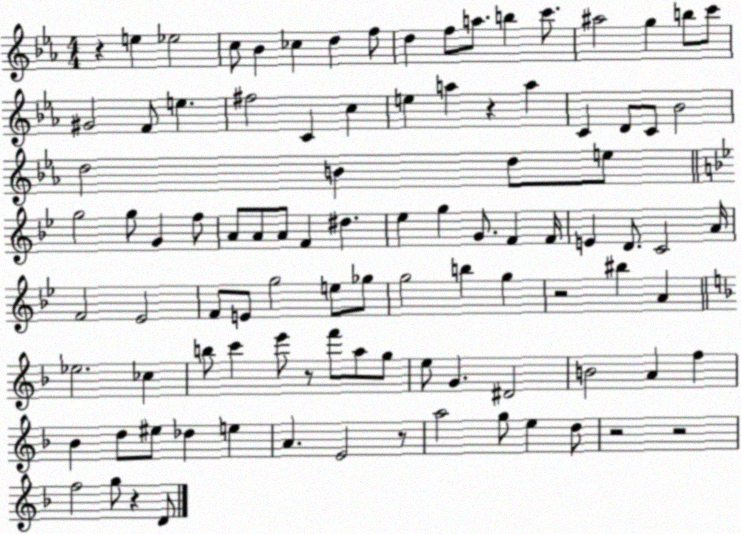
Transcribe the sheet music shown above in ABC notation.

X:1
T:
M:4/4
L:1/8
K:Eb
z2 =e2 _e4 | c B2 _c2 d2 f | d2 f =a3/2 =b2 c'3/2 | ^a4 g2 =b c' |
^G4 F =e3 | ^f4 C2 c2 | =e2 =a2 z2 =a2 | C2 D C B4 |
d4 =B2 d =e ||
K:Bb
g4 g G2 f | A A A F2 ^d3 | e2 g2 G3/2 F2 F/2 | =E2 D3/2 C4 A/2 |
F4 E4 | F =E g4 =e _g | g4 =b2 g2 | z4 ^b2 A2 ||
K:F
_e6 _c2 | =b c'2 e' z f' a g | e G3 ^D4 | =B4 A2 f2 |
B2 d ^e _d2 =e2 | A3 E4 z | a4 g e2 d | z4 z4 |
f4 g z2 D |]